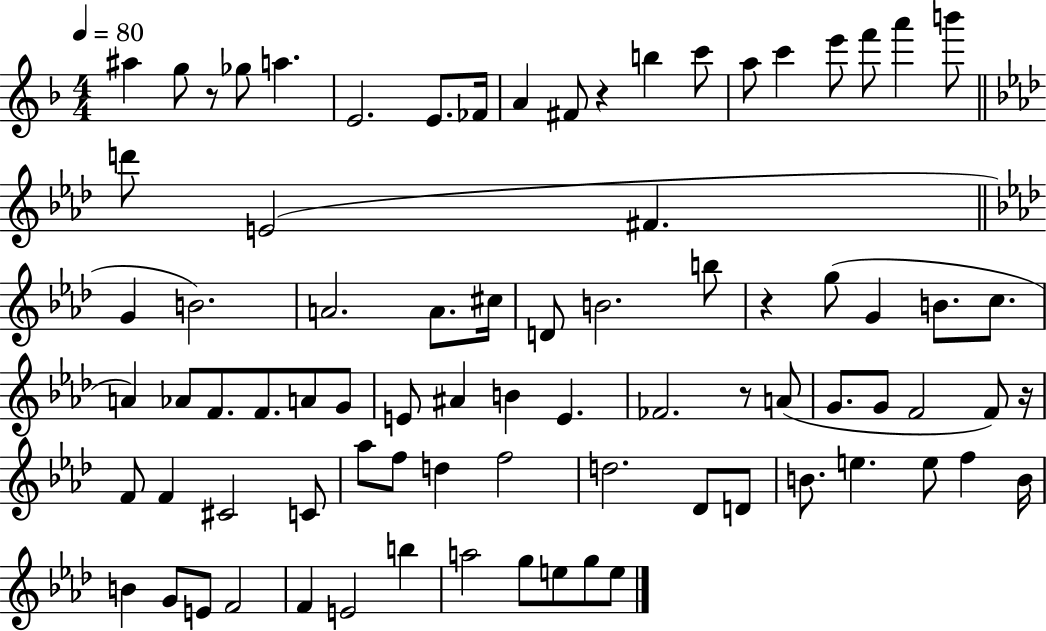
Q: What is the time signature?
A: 4/4